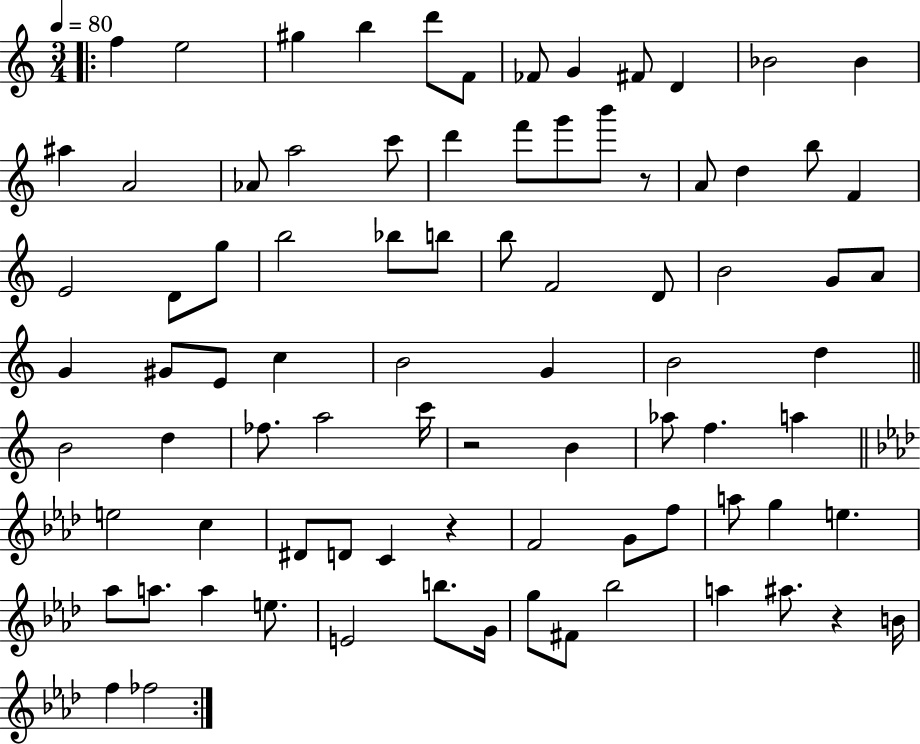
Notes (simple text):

F5/q E5/h G#5/q B5/q D6/e F4/e Fb4/e G4/q F#4/e D4/q Bb4/h Bb4/q A#5/q A4/h Ab4/e A5/h C6/e D6/q F6/e G6/e B6/e R/e A4/e D5/q B5/e F4/q E4/h D4/e G5/e B5/h Bb5/e B5/e B5/e F4/h D4/e B4/h G4/e A4/e G4/q G#4/e E4/e C5/q B4/h G4/q B4/h D5/q B4/h D5/q Fb5/e. A5/h C6/s R/h B4/q Ab5/e F5/q. A5/q E5/h C5/q D#4/e D4/e C4/q R/q F4/h G4/e F5/e A5/e G5/q E5/q. Ab5/e A5/e. A5/q E5/e. E4/h B5/e. G4/s G5/e F#4/e Bb5/h A5/q A#5/e. R/q B4/s F5/q Fb5/h